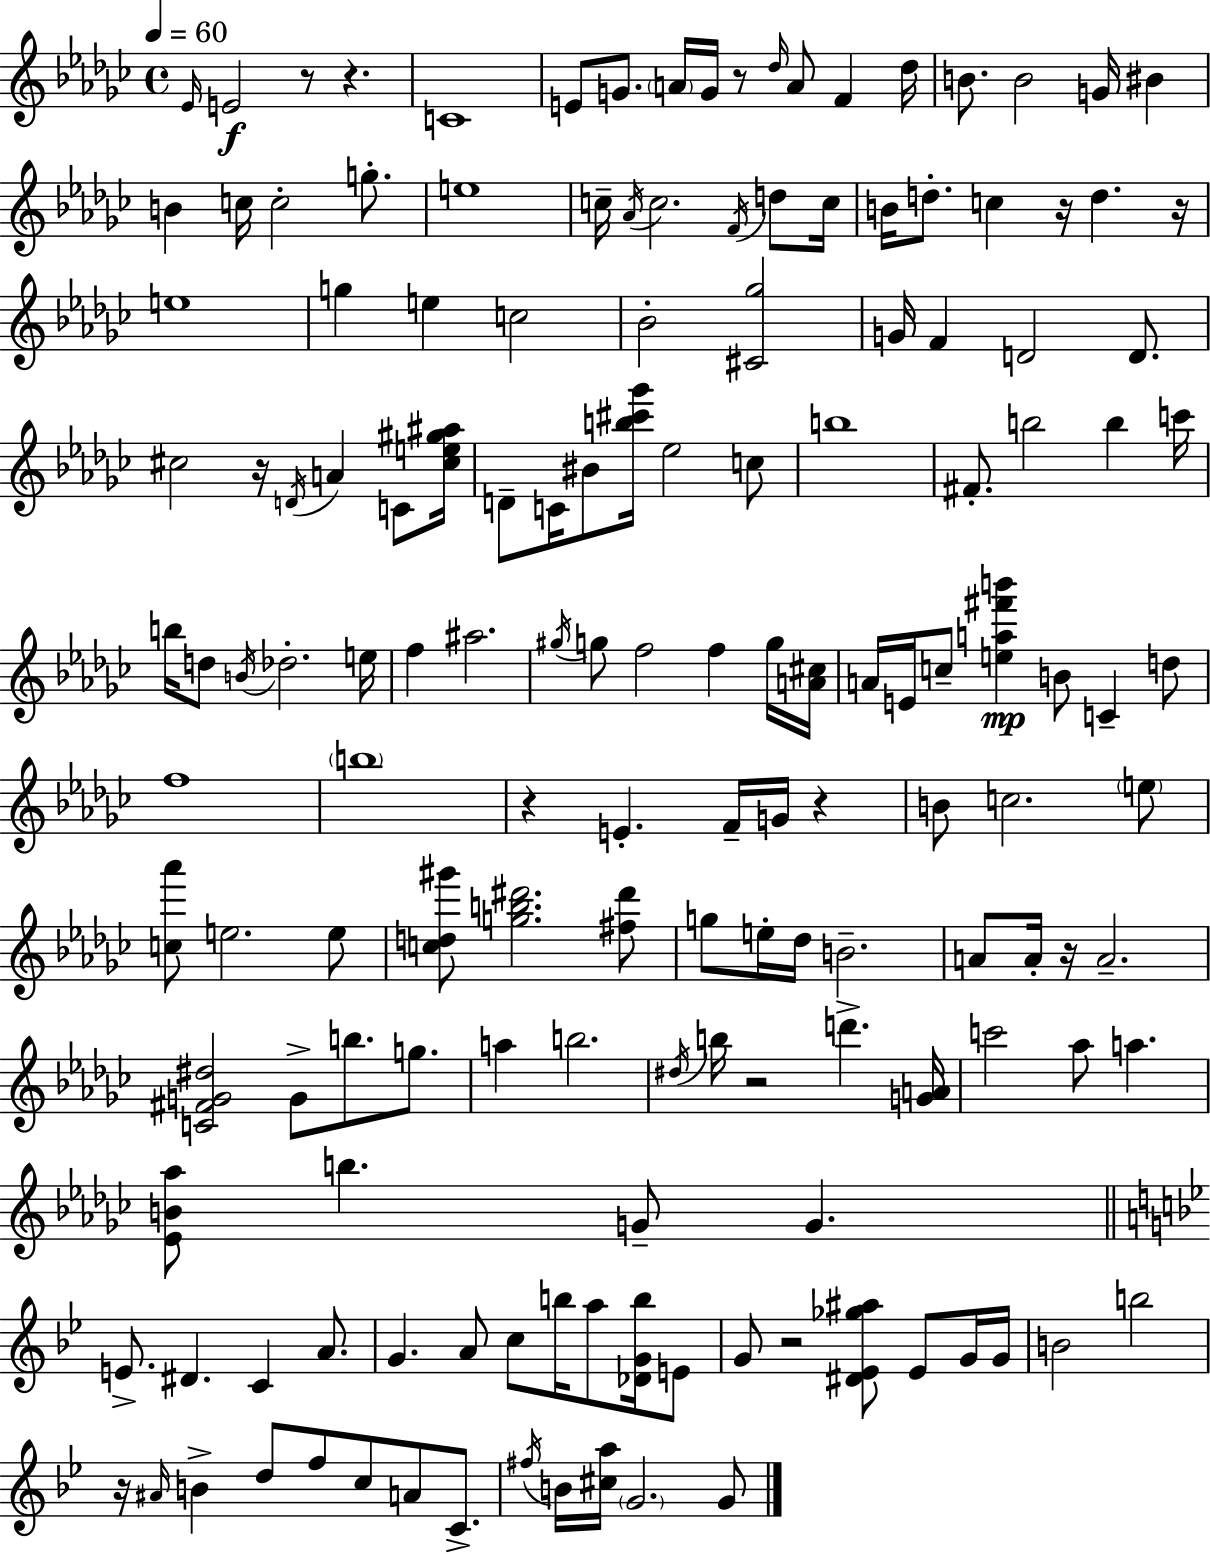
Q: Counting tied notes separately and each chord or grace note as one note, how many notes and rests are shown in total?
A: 156